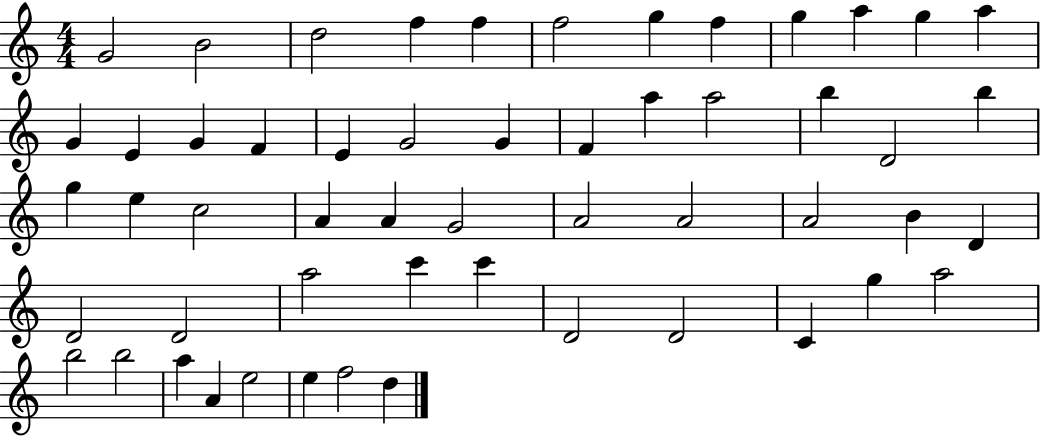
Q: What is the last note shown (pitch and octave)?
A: D5